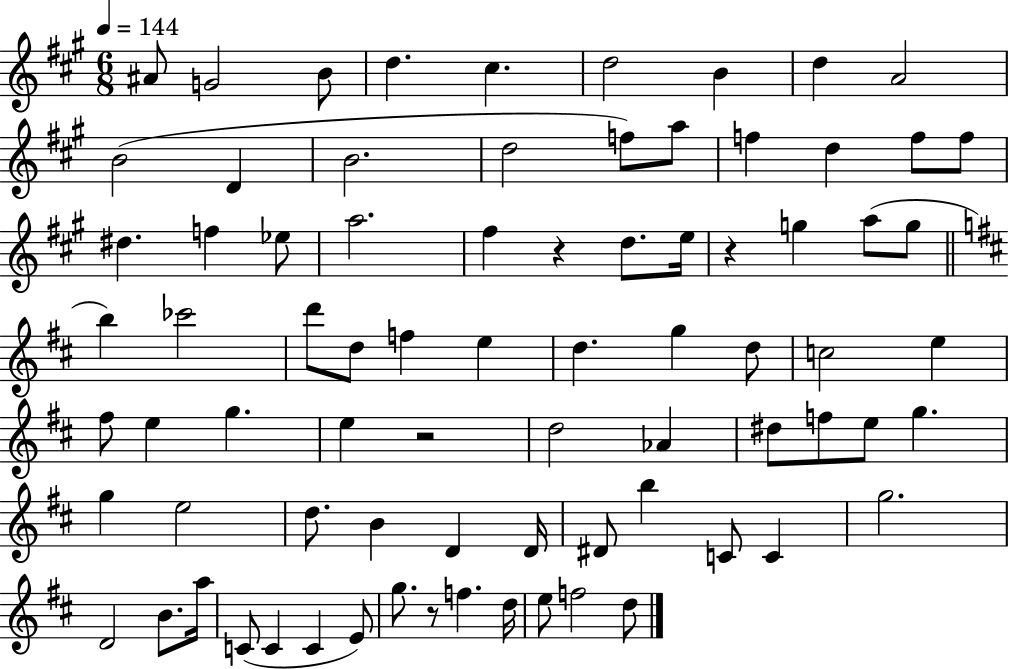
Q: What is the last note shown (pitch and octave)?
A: D5